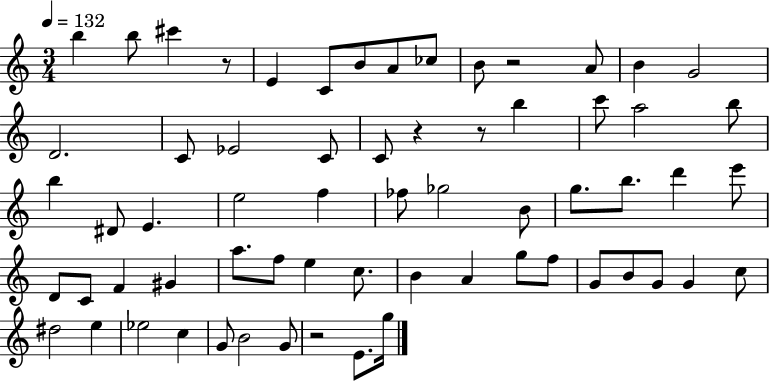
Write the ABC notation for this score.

X:1
T:
M:3/4
L:1/8
Q:1/4=132
K:C
b2 b ^c'2 z | E2 C B A _c | B z4 A | B2 G4 |
D6 | C _E4 C | C z2 z b2 | c' a4 b |
b2 ^D E3 | e4 f2 | _f _g4 B | g3/2 b3/2 d'2 e' |
D C F2 ^G2 | a3/2 f e2 c3/2 | B2 A2 g f | G B G G2 c |
^d4 e2 | _e4 c2 | G B4 G | z4 E3/2 g/2 |]